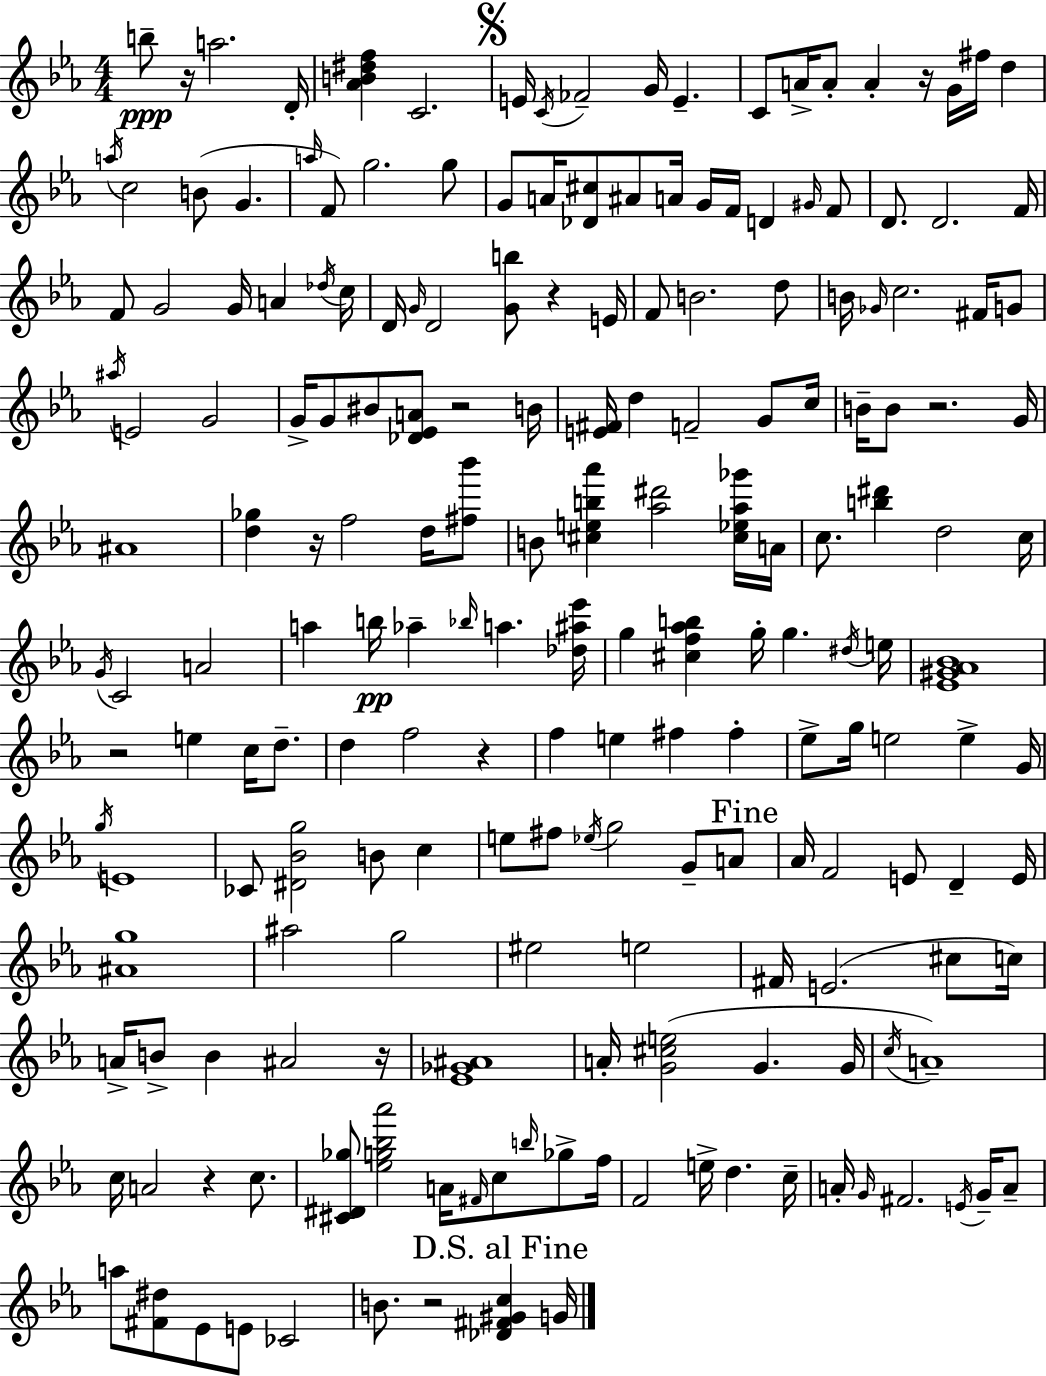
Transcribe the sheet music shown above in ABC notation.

X:1
T:
M:4/4
L:1/8
K:Eb
!ppp!!tenuto!=b z/2 =a6 .D/2 | [A=B^df]2 C6 !segno!| =E/2 {/C/2} !tenuto!_F4 G/2 !tenuto!=E3 | C !accent!=A/2 .=A .=A2 z/2 G/2 ^f/2 d2 |
{/=a/2} c4 (=B G3 | {=a/2} F) g6 g | G =A/2 [_D^c] ^A =A/2 G/2 F/2 =D2 {^G/2} F | D3/2 D6 F/2 |
F G4 G/2 =A2 {/_d/2} c/2 | D/2 {G/2} D4 [G=b] z2 =E/2 | F =B6 d | =B/2 {_G/2} c6 ^F/2 =G |
{/^a/2} =E4 G4 | !accent!G/2 G ^B [_DE=A] z4 =B/2 | [=E^F]/2 d2 !tenuto!=F4 G c/2 | !tenuto!=B/2 =B z6 G/2 |
^A8 | [d_g]2 z/2 f4 d/2 [^fb'] | =B [^c=e=ba']2 [a^d']4 [^c_ea_g']/2 =A/2 | c3/2 [=b^d']2 =d4 c/2 |
{/G/2} C4 =A4 | =a2 !pp!=b/2 !tenuto!_a2 {_b/2} =a3 [_d^ae']/2 | g2 [^cfa=b]2 .g/2 g3 {/^d/2} =e/2 | [E^GAB]8 |
z4 =e2 c/2 !tenuto!d3/2 | d2 f4 z2 | f2 =e2 ^f2 .^f2 | !accent!e g/2 =e4 !accent!=e2 G/2 |
{/g/2} =E8 | _C [^DBg]4 =B =c2 | =e ^f {/_e/2} g4 !tenuto!G =A "^Fine"| A/2 F4 =E !tenuto!D2 =E/2 |
[^Ag]8 | ^a4 g4 | ^e4 =e4 | ^F/2 (=E6 ^c =c/2) |
!accent!=A/2 !accent!=B =B2 ^A4 z/2 | [E_G^A]8 | .=A/2 ([G^c=e]4 G3 G/2 | {/c/2} !tenuto!=A8) |
c/2 =A4 z2 c3/2 | [^C^D_g] [e=gba']4 =A/2 {^F/2} =c {=b/2} !accent!_g =f/2 | F4 !accent!=e/2 d3 !tenuto!c/2 | .=A/2 {G/2} ^F6 {/=E/2} !tenuto!G/2 !tenuto!=A |
=a [^F^d] E =E _C4 | =B3/2 z4 [_D^F^Gc]2 =G/2 "^D.S. al Fine"|]